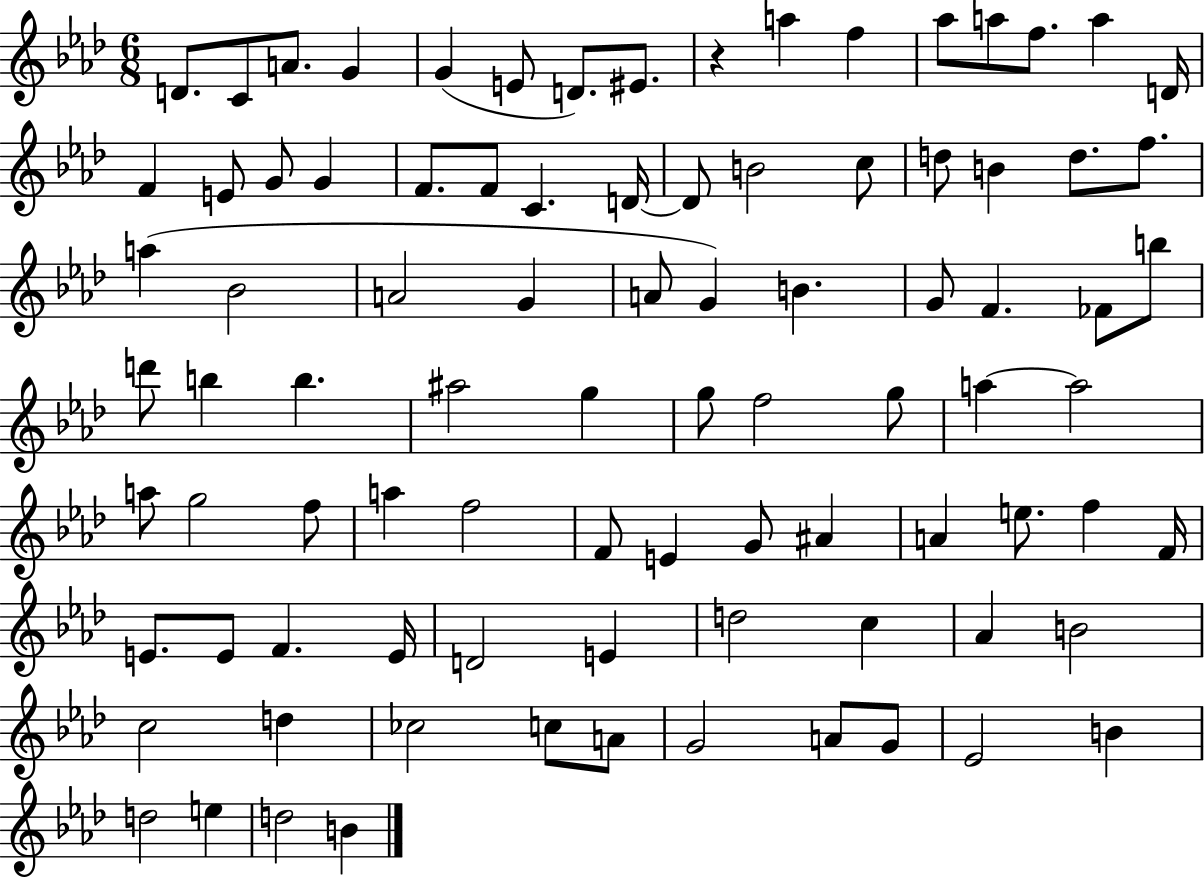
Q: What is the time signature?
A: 6/8